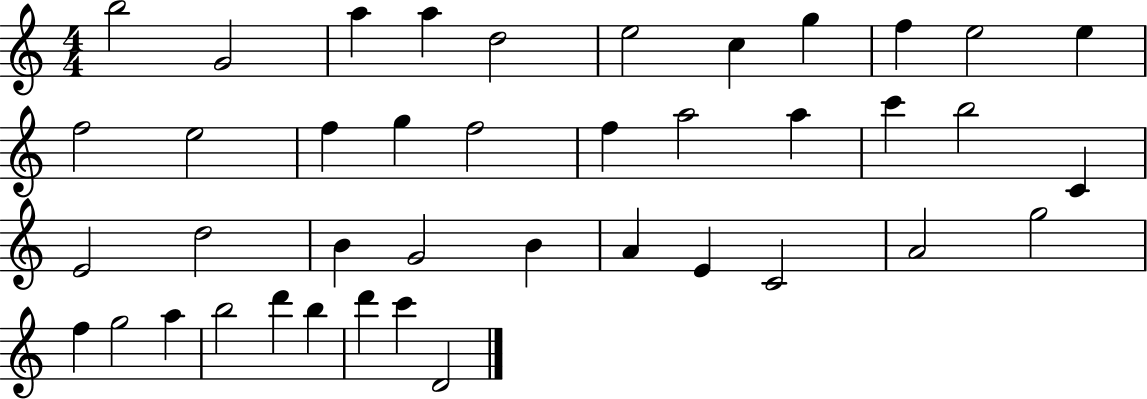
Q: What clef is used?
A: treble